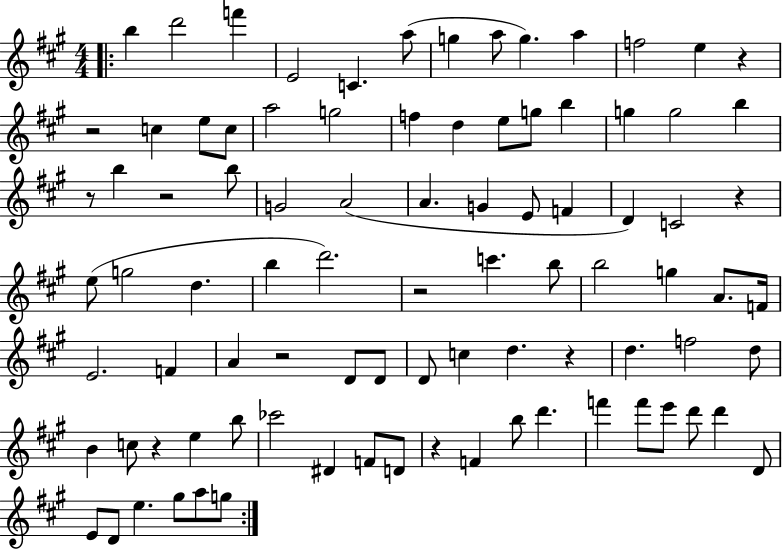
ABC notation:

X:1
T:
M:4/4
L:1/8
K:A
|: b2 d'4 =f'2 | E4 =C3 (a | =g2 a =g3) a2 | =f4 e2 z2 |
z4 =c2 e =c | a4 =g4 | =f2 d2 e =g b2 | =g2 =g4 b2 |
z b2 z4 b | =G4 (A4 | A3 =G2 E =F2 | D2) =C4 z2 |
(e =g4 d3 | b2 d'6) | z4 =c'3 b | b4 =g2 A3/2 =F/2 |
E6 =F2 | A2 z4 D D | D =c2 d3 z2 | d3 =f4 d |
B2 =c z2 e2 b | _c'4 ^D2 =F =D | z2 =F2 b d'3 | =f'2 =f' e' d' d'2 D |
E D e3 g a =g :|